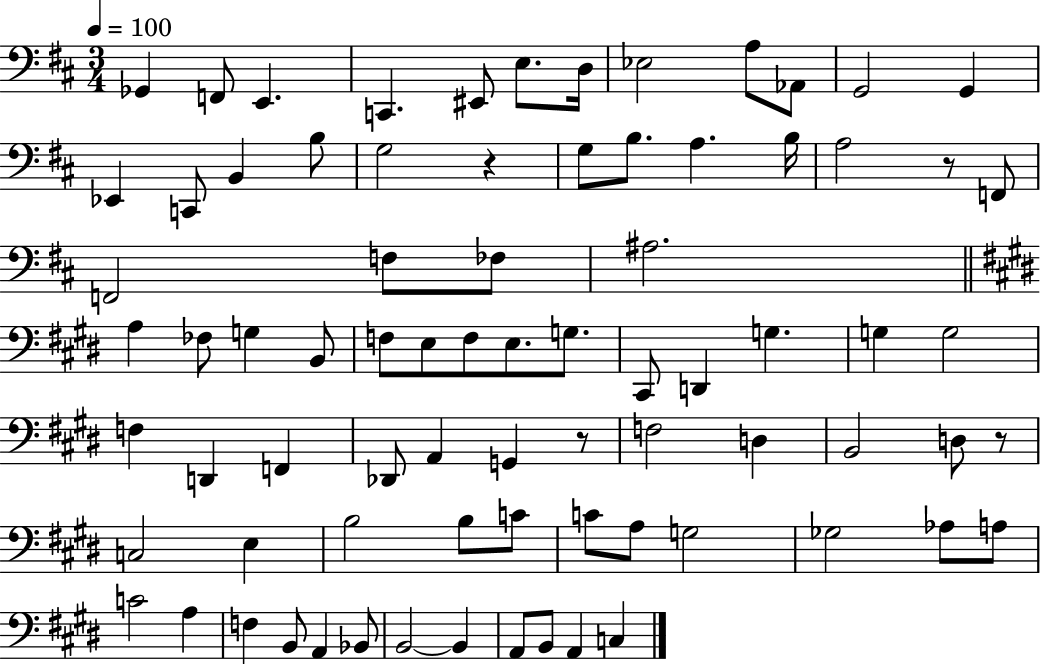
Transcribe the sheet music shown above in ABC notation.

X:1
T:
M:3/4
L:1/8
Q:1/4=100
K:D clef=bass
_G,,2 =F,, E,,3 | =C,,3 ^E,, =E,3/2 D,/2 | _E,4 A, _A,, | G,,4 G,,2 |
_E,,2 =C,, B,,2 B, | G,4 z2 | G, B,3/2 A,3 B,/2 | A,4 z =F,, |
=F,,4 =F, _F, | ^A,6 ||
K:E clef=bass
A,2 _F, =G,2 B,, | =F, E, =F, E,3/2 =G,3/2 | C,, =D,,2 =G,3 | =G,2 =G,4 |
=F,2 =D,,2 =F,,2 | _D,, A,,2 =G,,2 z | =F,4 =D,2 | B,,4 =D, z |
=C,4 E,2 | B,4 B, =C | =C A, =G,4 | _G,4 _A, =A, |
=C4 A,2 | =F,2 B,, A,,2 _B,, | B,,4- B,,2 | A,, B,, A,,2 =C,2 |]